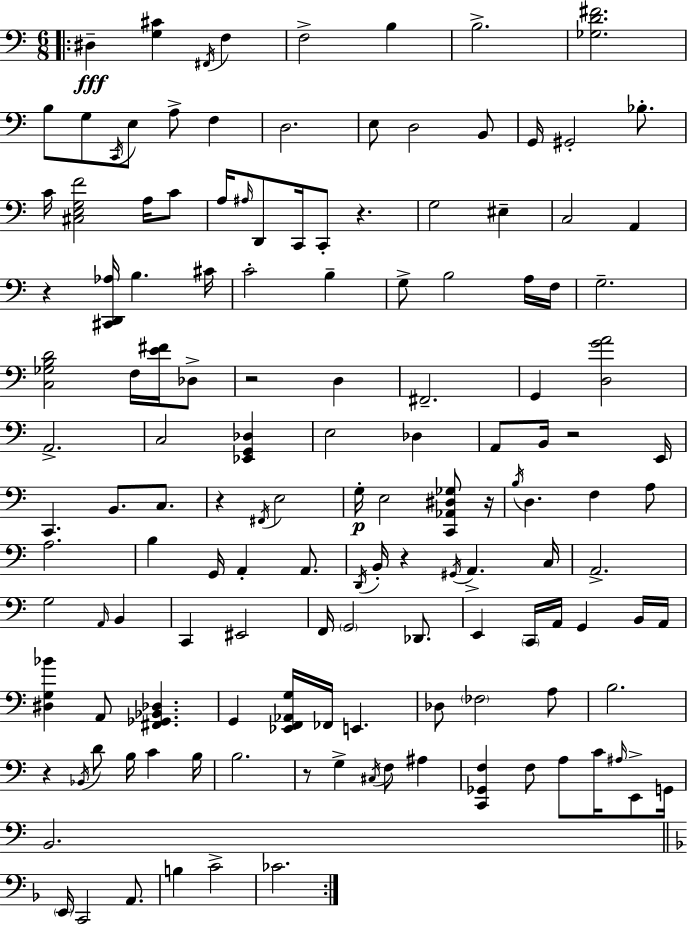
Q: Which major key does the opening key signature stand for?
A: C major